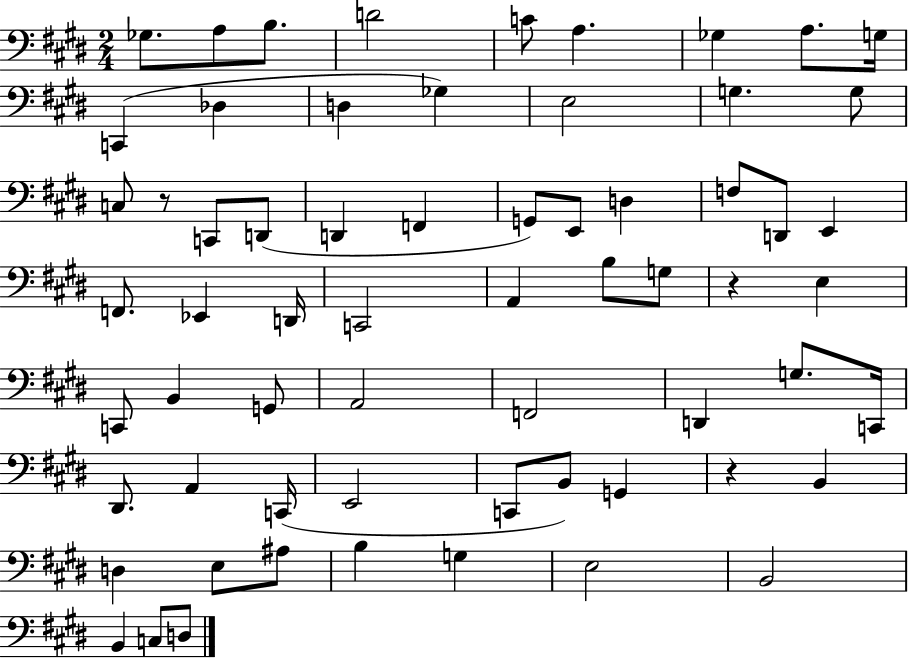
X:1
T:
M:2/4
L:1/8
K:E clef=bass
_G,3/2 A, B,3/2 | =D4 | =C A,3 | _G,2 A,3/2 =G,/2 |
(=C,,2 _D,2 | =D,2 _G,2) | E,4 | =G,3 =G, |
=C, z =C,, (=D,, | =D,,2 =F,,2 | =G,,) E,, =D,2 | =F, =D,, E,,2 |
=F,,3/2 _E,,2 =D,,/2 | =C,,4 | A,,2 B, =G, | z2 E,2 |
=C,, B,,2 =G,, | A,,4 | =F,,4 | =D,,2 =G,3/2 =C,,/2 |
D,,3/2 A,,2 (=C,,/2 | E,,4 | =C,, B,,) =G,,2 | z2 B,,2 |
=D,2 E, ^A, | B,2 =G,2 | E,4 | B,,4 |
B,,2 =C, =D, |]